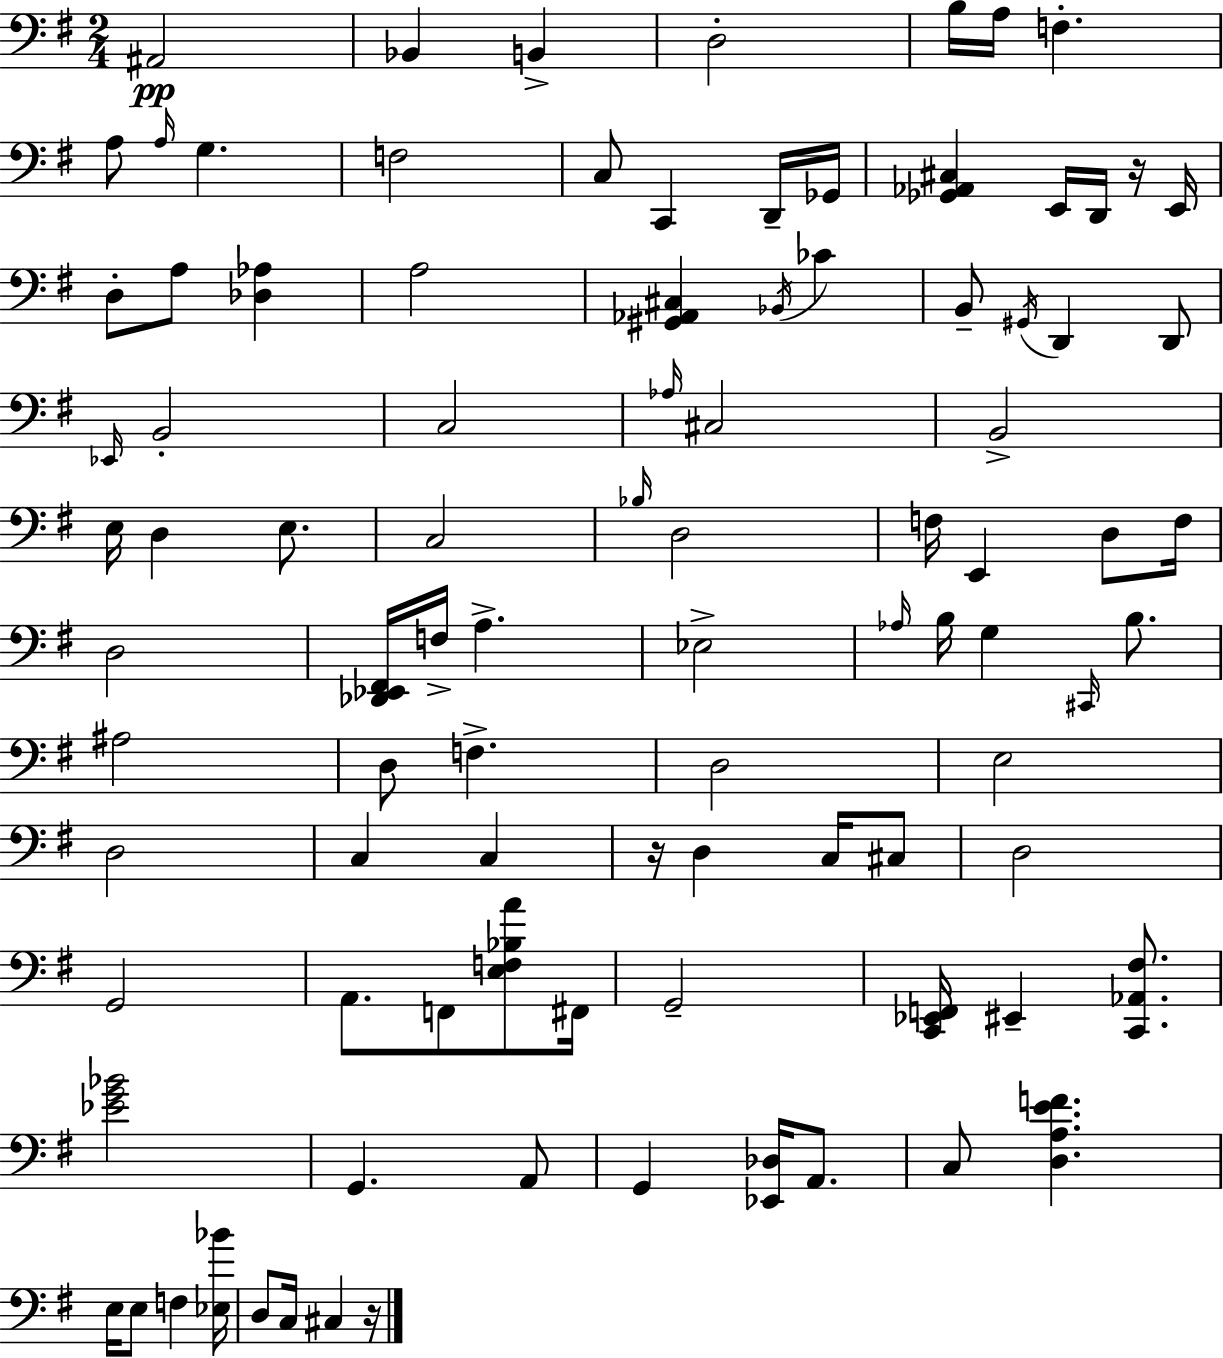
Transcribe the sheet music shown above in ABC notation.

X:1
T:
M:2/4
L:1/8
K:G clef=bass
!pp!^A,,4 | _B,,2 !accent!=B,,2 | .D,4 | B,/2 A,/2 .=F,3 |
A, {A,/2} G,3 | =F,4 | C, C,,2 !tenuto!D,,/2 _G,,/2 | [_G,,_A,,^C,]2 E,,/2 D,,/2 z/2 E,,/2 |
.D, A, [_D,_A,]2 | A,4 | [^G,,_A,,^C,]2 {/_B,,/2} _C2 | !tenuto!B,, {/^G,,/2} D,,2 D,, |
{_E,,/2} .B,,4 | C,4 | {_A,/2} ^C,4 | !accent!B,,4 |
E,/2 D,2 E,3/2 | C,4 | {_B,/2} D,4 | =F,/2 E,,2 D, =F,/2 |
D,4 | [_D,,_E,,F,,]/2 !accent!=F,/2 !accent!A,3 | !accent!_E,4 | {_A,/2} B,/2 G,2 {^C,,/2} B,3/2 |
^A,4 | D, !accent!=F,3 | D,4 | E,4 |
D,4 | C,2 C,2 | z/2 D,2 C,/2 ^C, | D,4 |
G,,4 | A,,3/2 =F,, [E,=F,_B,A] ^F,,/2 | !tenuto!G,,4 | [C,,_E,,=F,,]/2 !tenuto!^E,,2 [C,,_A,,^F,]3/2 |
[_EG_B]4 | G,,3 A,, | G,,2 [_E,,_D,]/2 A,,3/2 | C, [D,A,E=F]3 |
E,/2 E, =F,2 [_E,_B]/2 | D, C,/2 ^C,2 z/2 |]